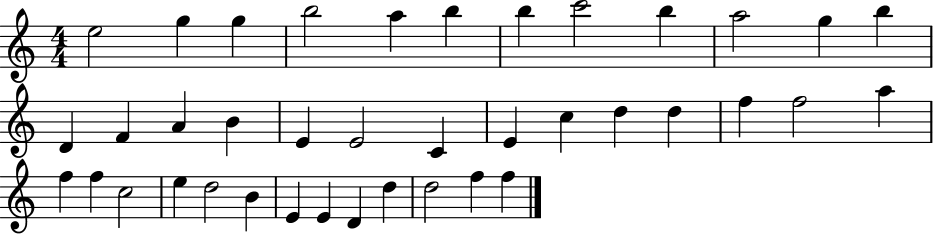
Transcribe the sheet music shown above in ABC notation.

X:1
T:
M:4/4
L:1/8
K:C
e4 g2 g2 | b4 a2 b2 | b2 c'4 b2 | a4 g2 b2 |
D2 F2 A2 B2 | E2 E4 C2 | E2 c2 d2 d2 | f2 f4 a2 |
f2 f2 c4 | e2 d4 B2 | E2 E2 D2 d2 | d4 f2 f2 |]